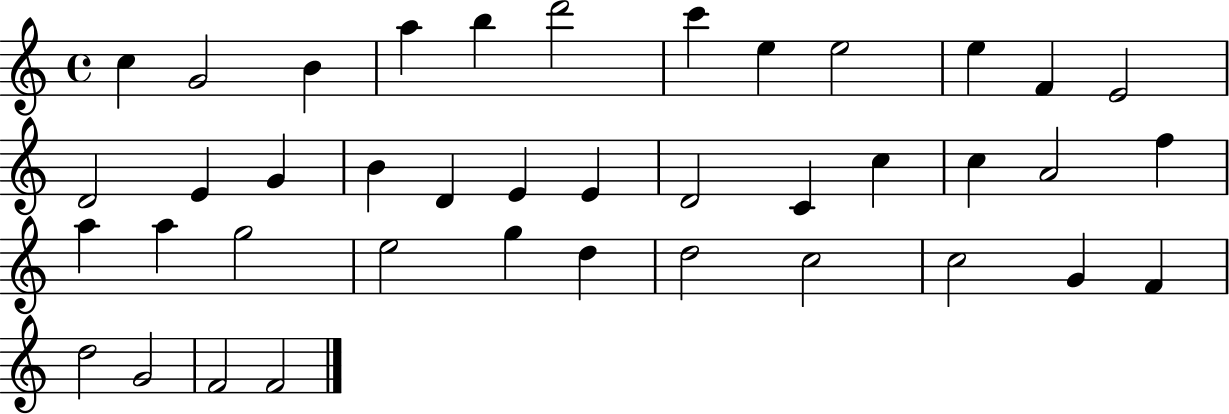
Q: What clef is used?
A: treble